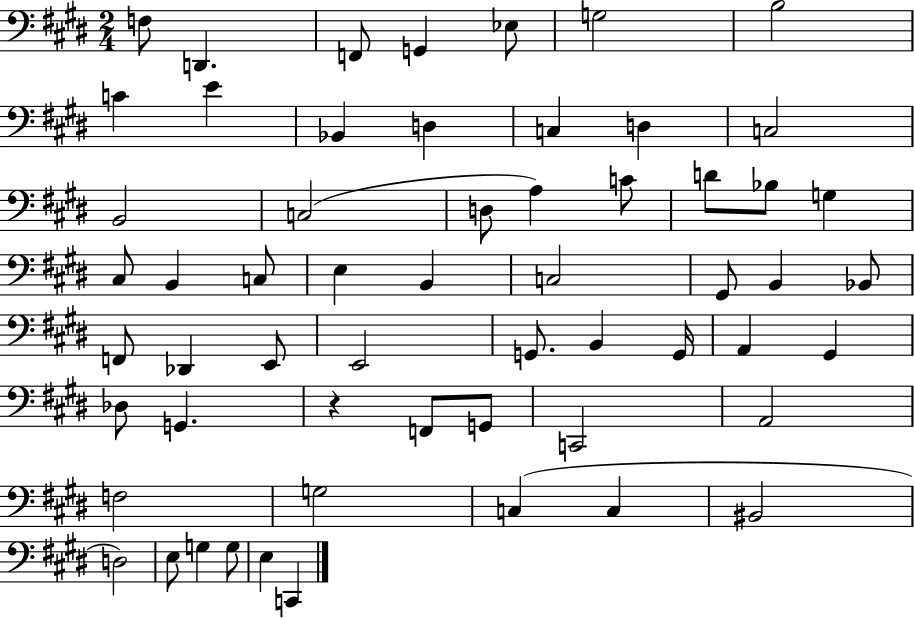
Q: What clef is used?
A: bass